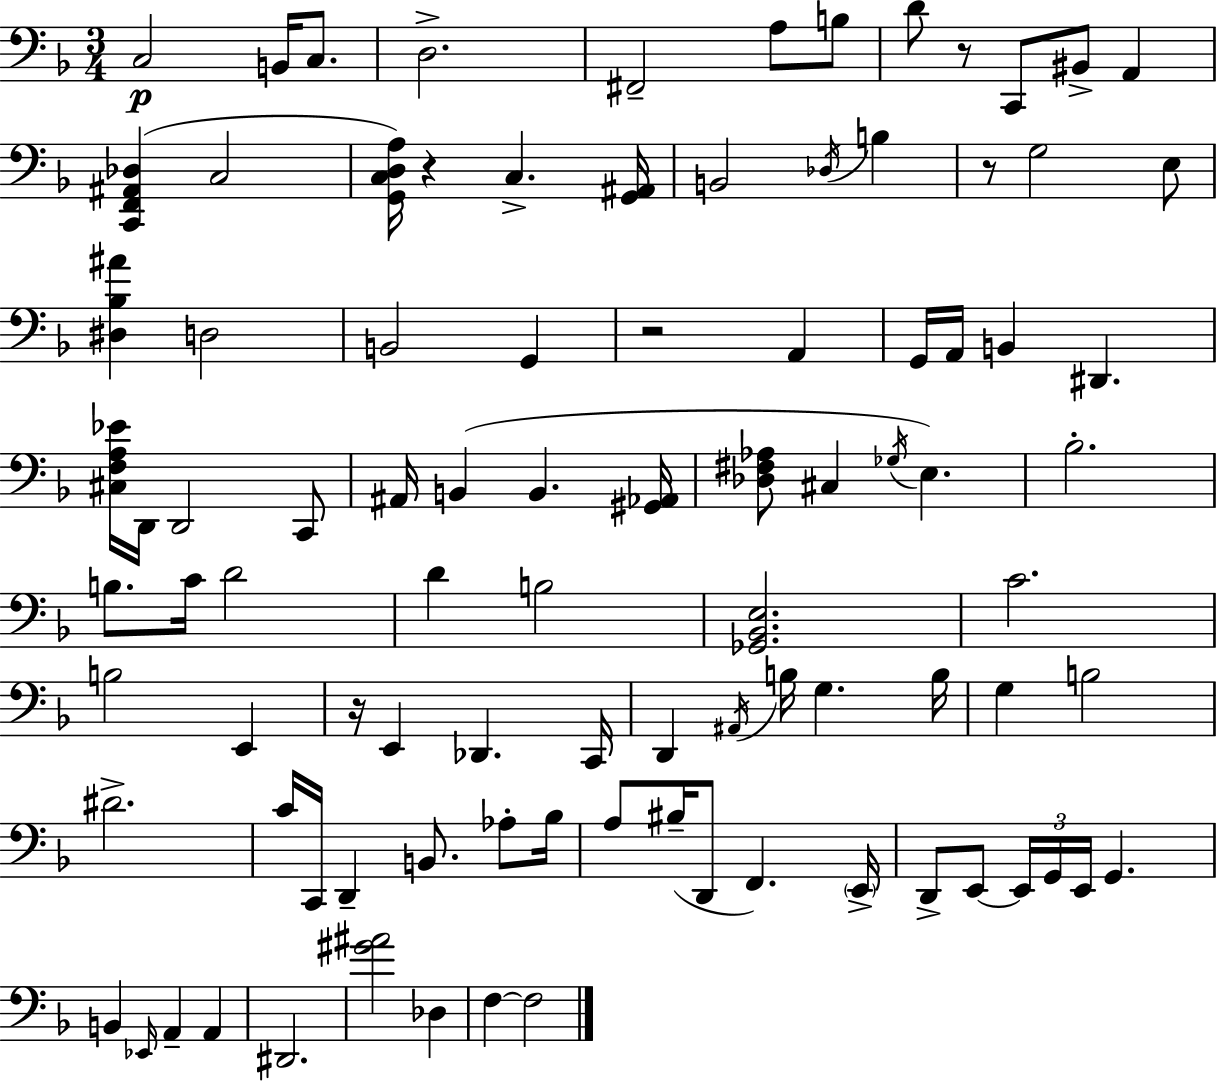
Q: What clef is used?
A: bass